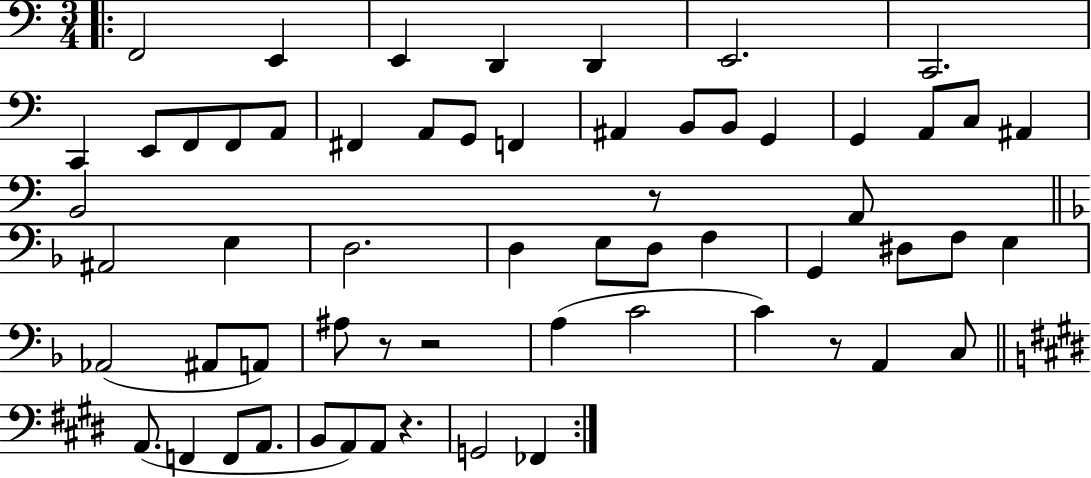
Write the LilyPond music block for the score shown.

{
  \clef bass
  \numericTimeSignature
  \time 3/4
  \key c \major
  \repeat volta 2 { \bar ".|:" f,2 e,4 | e,4 d,4 d,4 | e,2. | c,2. | \break c,4 e,8 f,8 f,8 a,8 | fis,4 a,8 g,8 f,4 | ais,4 b,8 b,8 g,4 | g,4 a,8 c8 ais,4 | \break b,2 r8 a,8 | \bar "||" \break \key f \major ais,2 e4 | d2. | d4 e8 d8 f4 | g,4 dis8 f8 e4 | \break aes,2( ais,8 a,8) | ais8 r8 r2 | a4( c'2 | c'4) r8 a,4 c8 | \break \bar "||" \break \key e \major a,8.( f,4 f,8 a,8. | b,8 a,8) a,8 r4. | g,2 fes,4 | }
}